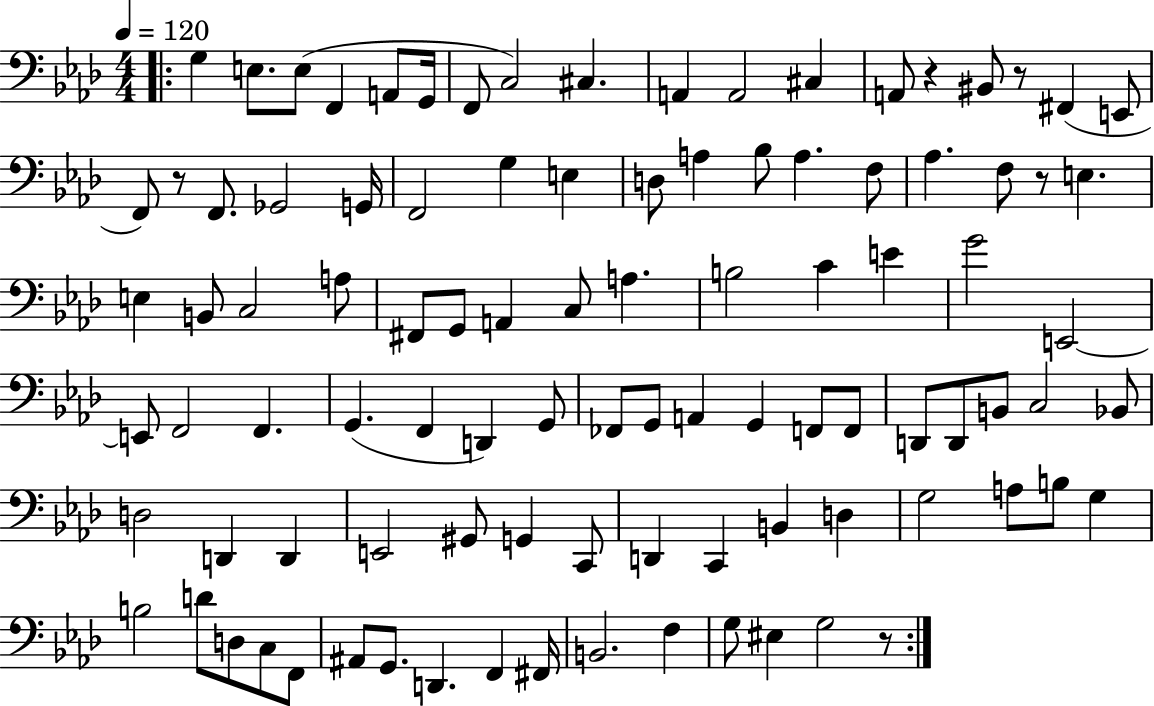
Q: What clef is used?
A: bass